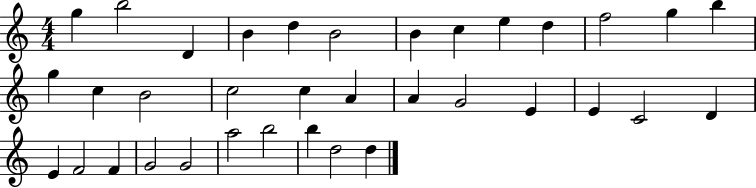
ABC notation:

X:1
T:
M:4/4
L:1/8
K:C
g2 b4 D2 | B2 d2 B4 | B2 c2 e2 d2 | f4 g2 b2 |
g2 c2 B4 | c4 c2 A2 | A2 G4 E2 | E2 C4 D2 |
E2 F4 F2 | G4 G4 | a4 b4 | b2 d4 d2 |]